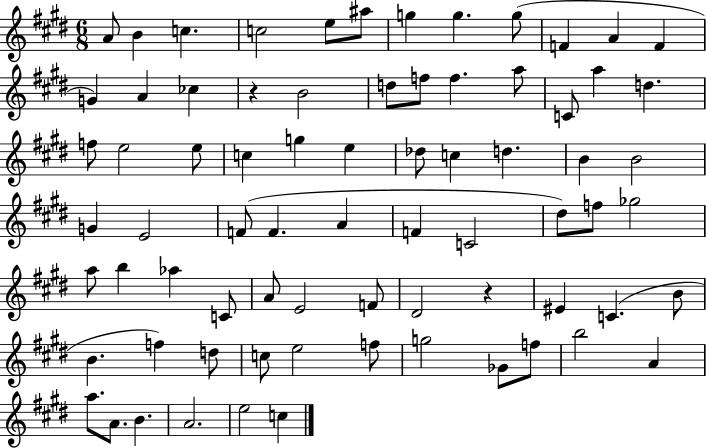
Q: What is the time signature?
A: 6/8